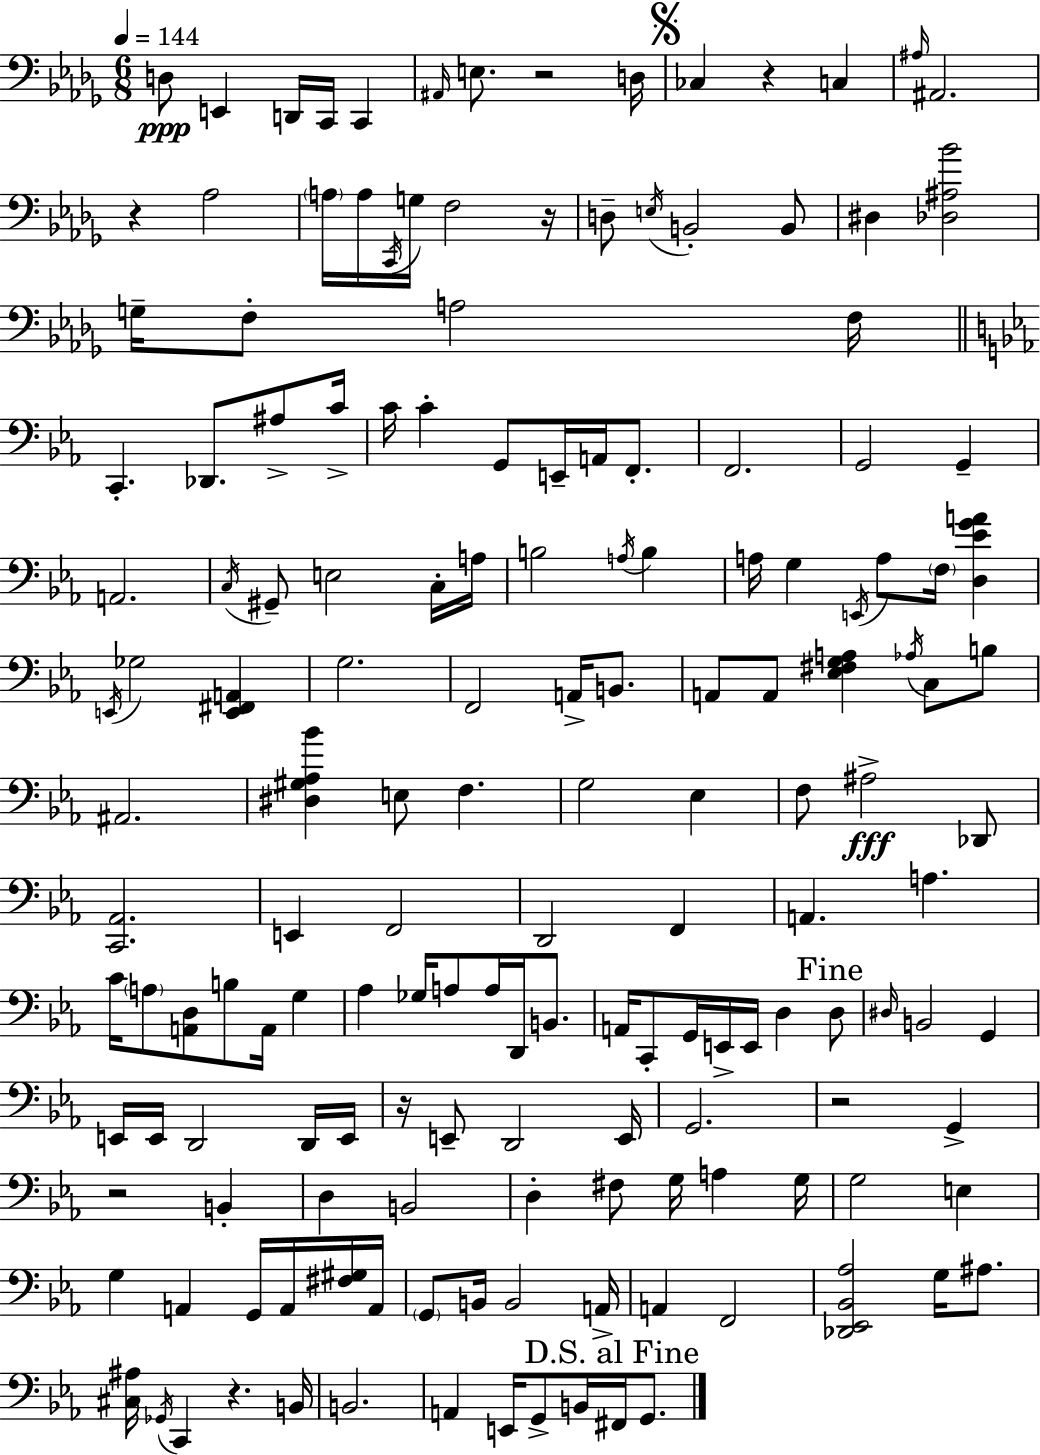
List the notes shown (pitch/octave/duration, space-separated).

D3/e E2/q D2/s C2/s C2/q {A#2/s} E3/e. R/h D3/s Cb3/q R/q C3/q {A#3/s} A#2/h. R/q Ab3/h A3/s A3/s {C2/s} G3/s F3/h R/s D3/e {E3/s} B2/h B2/e D#3/q [Db3,A#3,Bb4]/h G3/s F3/e A3/h F3/s C2/q. Db2/e. A#3/e C4/s C4/s C4/q G2/e E2/s A2/s F2/e. F2/h. G2/h G2/q A2/h. {C3/s} G#2/e E3/h C3/s A3/s B3/h {A3/s} B3/q A3/s G3/q {E2/s} A3/e F3/s [D3,Eb4,G4,A4]/q {E2/s} Gb3/h [E2,F#2,A2]/q G3/h. F2/h A2/s B2/e. A2/e A2/e [Eb3,F#3,G3,A3]/q {Ab3/s} C3/e B3/e A#2/h. [D#3,G#3,Ab3,Bb4]/q E3/e F3/q. G3/h Eb3/q F3/e A#3/h Db2/e [C2,Ab2]/h. E2/q F2/h D2/h F2/q A2/q. A3/q. C4/s A3/e [A2,D3]/e B3/e A2/s G3/q Ab3/q Gb3/s A3/e A3/s D2/s B2/e. A2/s C2/e G2/s E2/s E2/s D3/q D3/e {D#3/s} B2/h G2/q E2/s E2/s D2/h D2/s E2/s R/s E2/e D2/h E2/s G2/h. R/h G2/q R/h B2/q D3/q B2/h D3/q F#3/e G3/s A3/q G3/s G3/h E3/q G3/q A2/q G2/s A2/s [F#3,G#3]/s A2/s G2/e B2/s B2/h A2/s A2/q F2/h [Db2,Eb2,Bb2,Ab3]/h G3/s A#3/e. [C#3,A#3]/s {Gb2/s} C2/q R/q. B2/s B2/h. A2/q E2/s G2/e B2/s F#2/s G2/e.